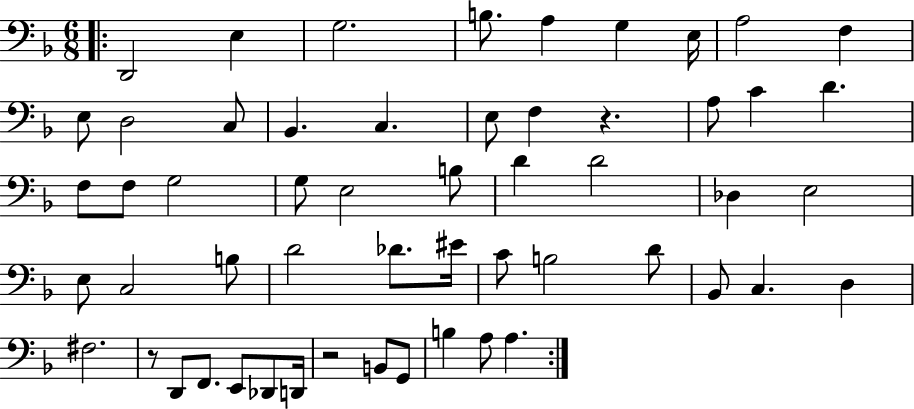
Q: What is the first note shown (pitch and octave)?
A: D2